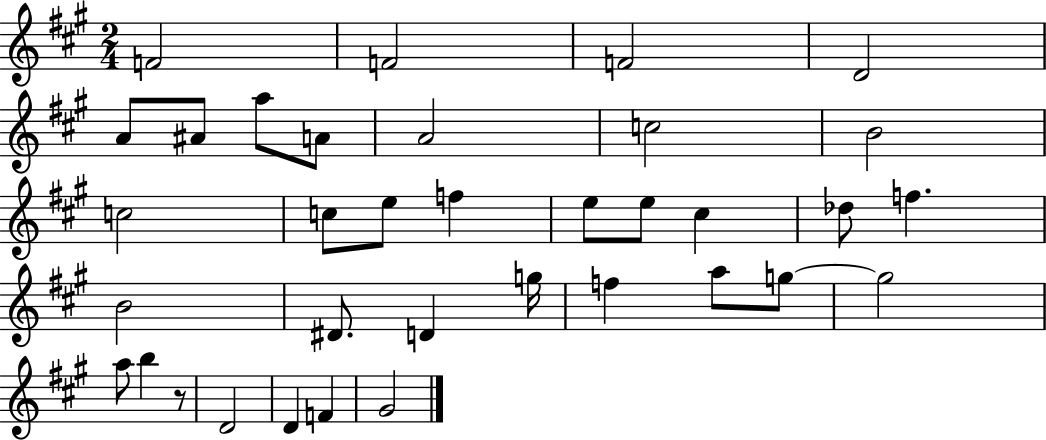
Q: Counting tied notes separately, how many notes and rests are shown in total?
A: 35